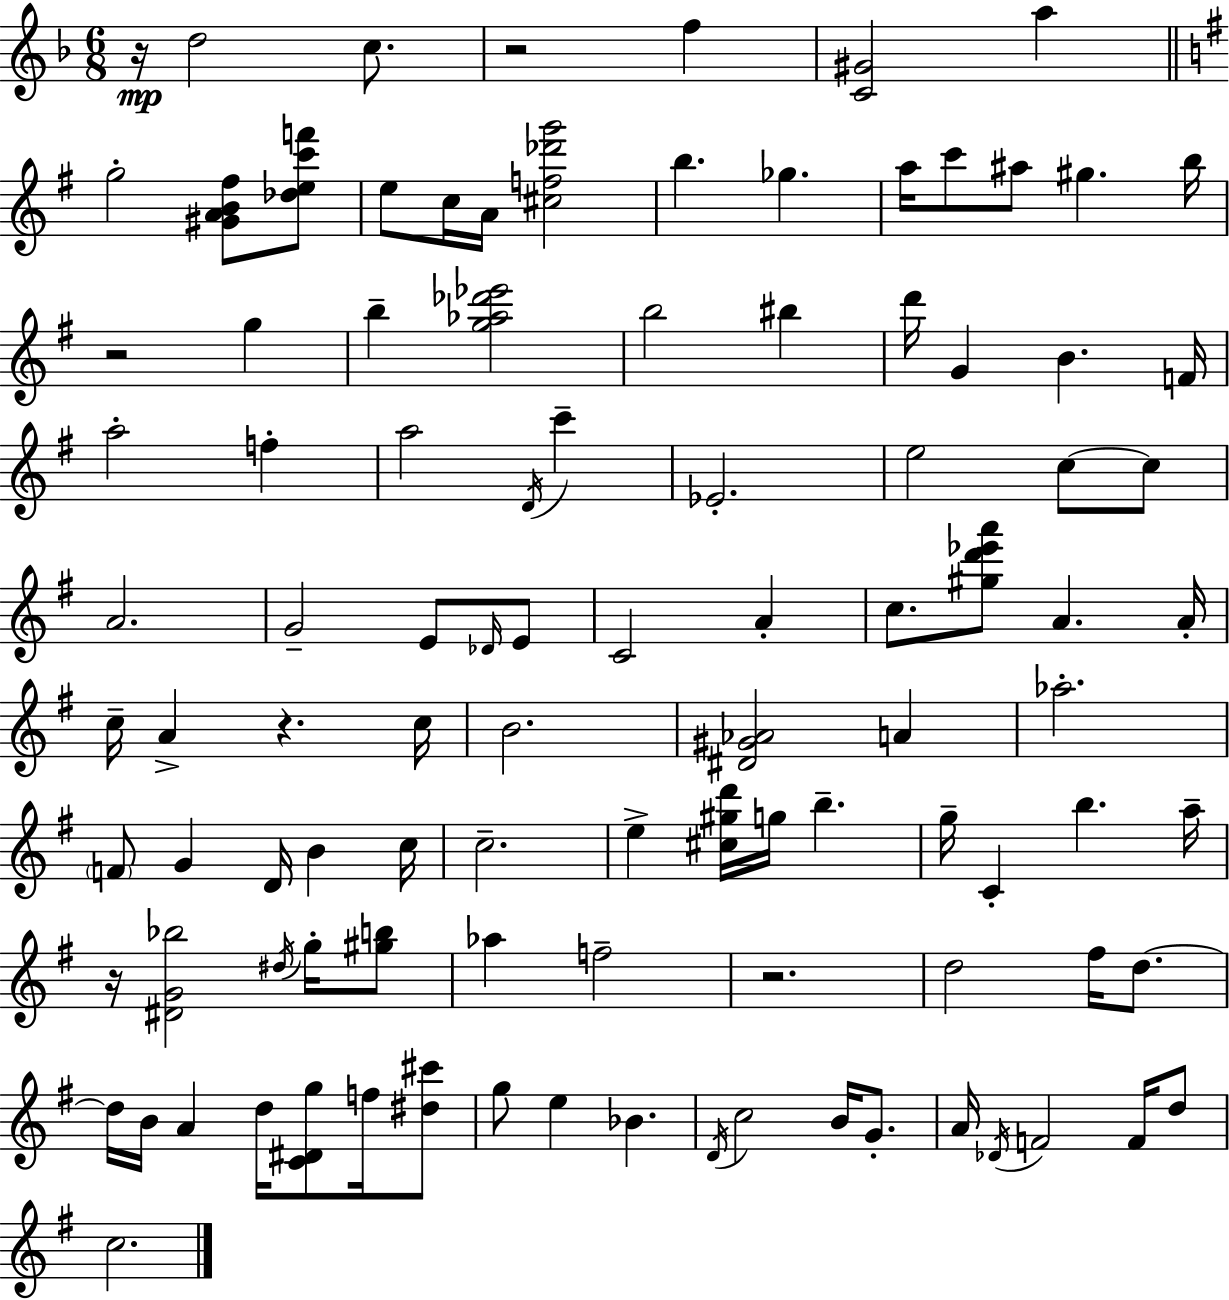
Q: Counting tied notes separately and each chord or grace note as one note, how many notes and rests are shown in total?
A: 104